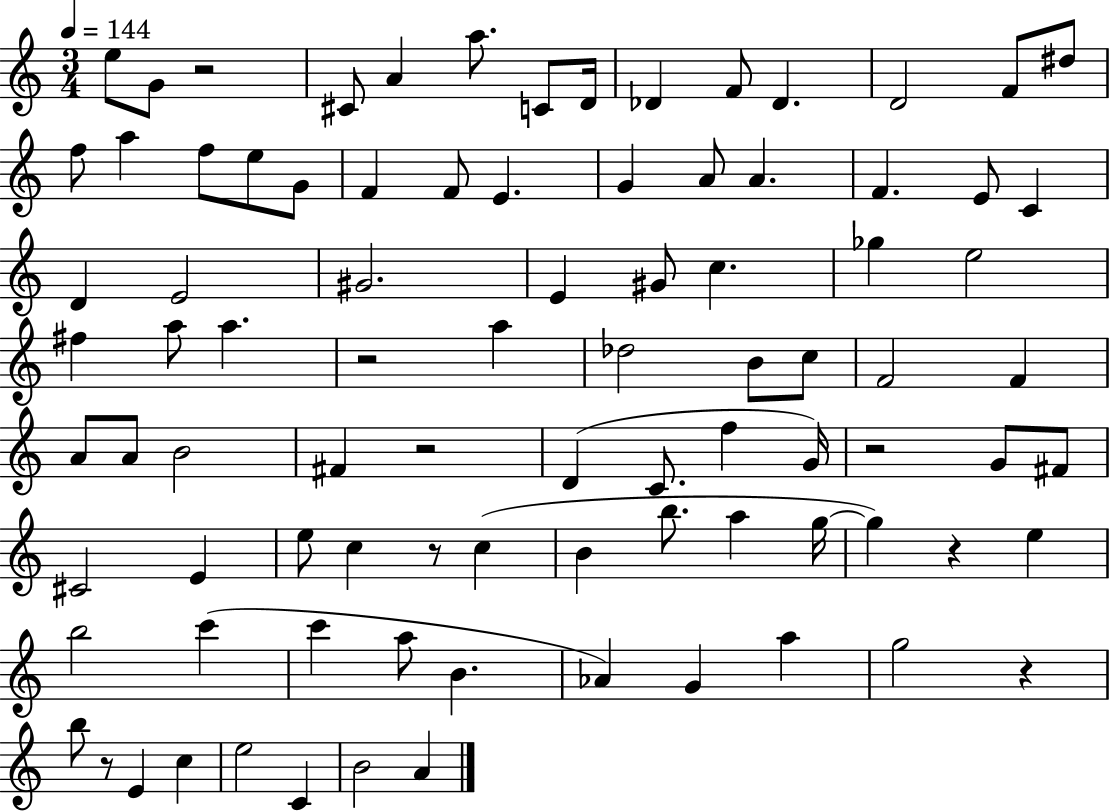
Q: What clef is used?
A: treble